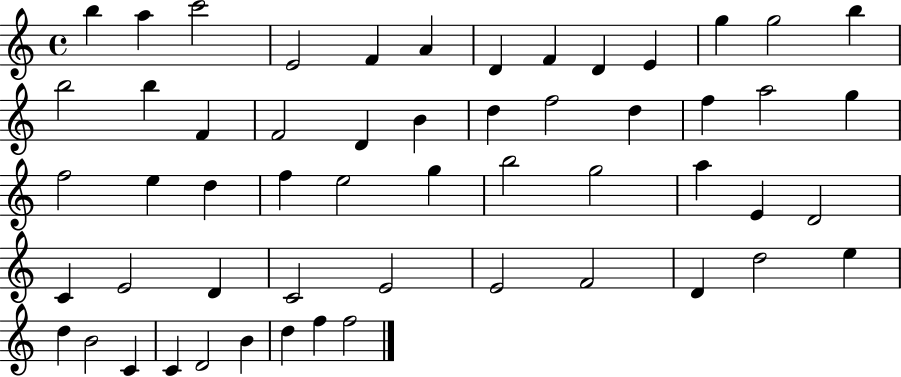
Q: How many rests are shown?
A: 0